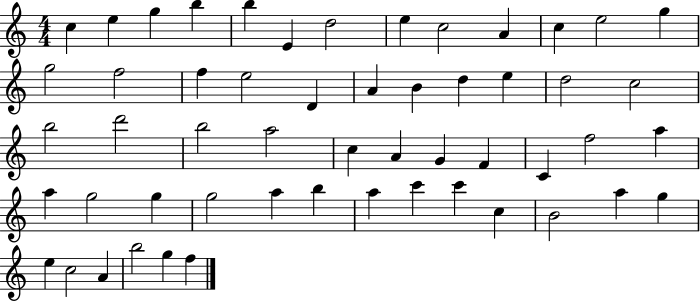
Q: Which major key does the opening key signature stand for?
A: C major